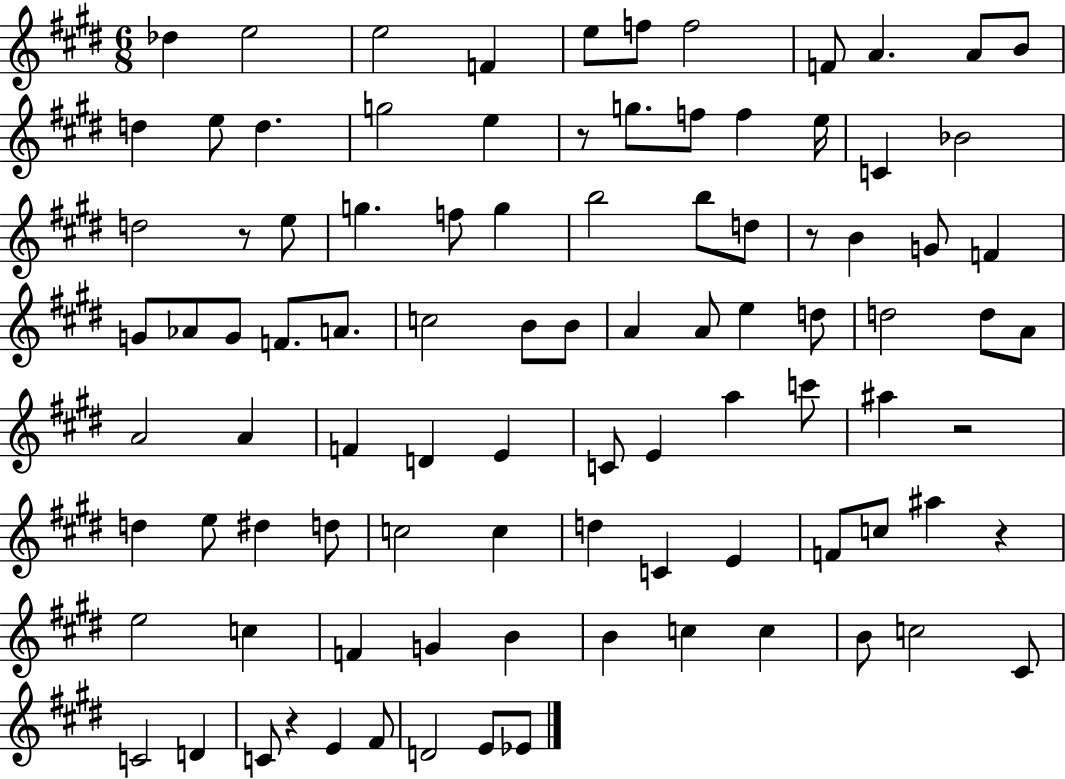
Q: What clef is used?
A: treble